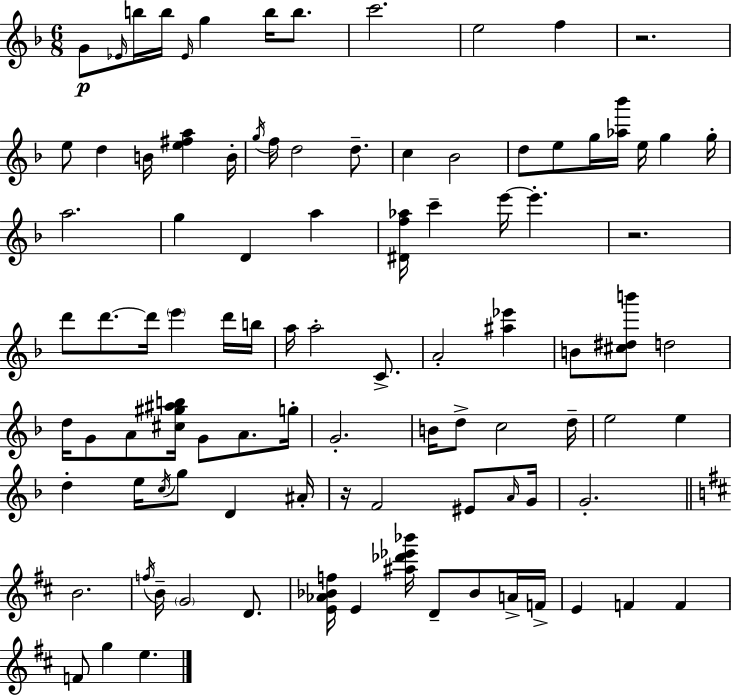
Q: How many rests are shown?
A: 3